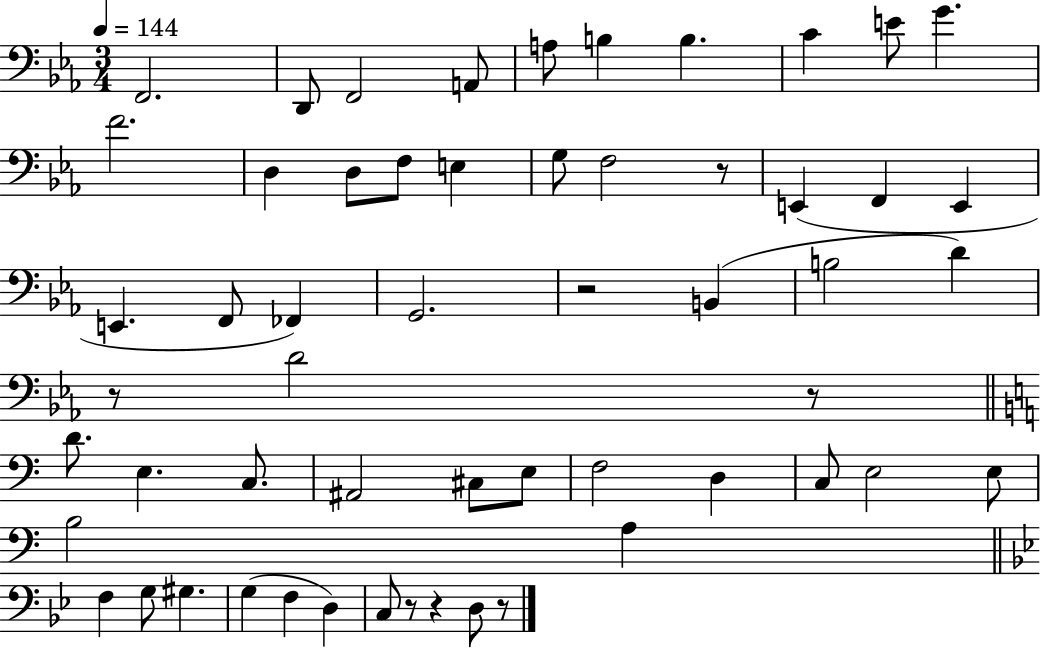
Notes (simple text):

F2/h. D2/e F2/h A2/e A3/e B3/q B3/q. C4/q E4/e G4/q. F4/h. D3/q D3/e F3/e E3/q G3/e F3/h R/e E2/q F2/q E2/q E2/q. F2/e Fb2/q G2/h. R/h B2/q B3/h D4/q R/e D4/h R/e D4/e. E3/q. C3/e. A#2/h C#3/e E3/e F3/h D3/q C3/e E3/h E3/e B3/h A3/q F3/q G3/e G#3/q. G3/q F3/q D3/q C3/e R/e R/q D3/e R/e